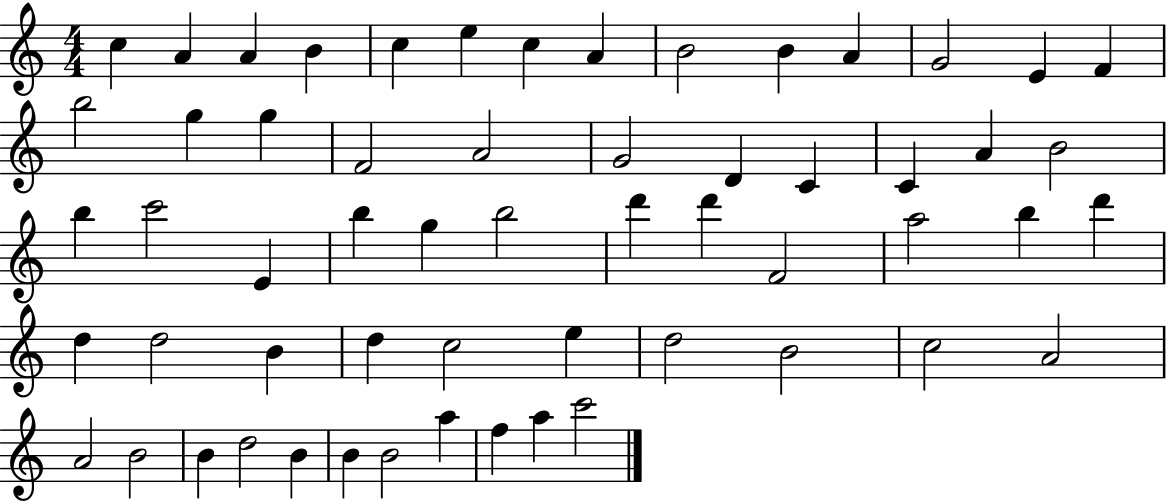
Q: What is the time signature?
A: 4/4